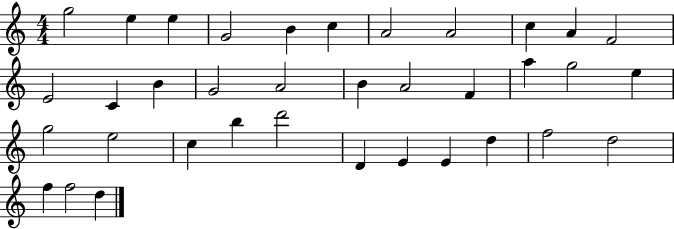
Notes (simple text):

G5/h E5/q E5/q G4/h B4/q C5/q A4/h A4/h C5/q A4/q F4/h E4/h C4/q B4/q G4/h A4/h B4/q A4/h F4/q A5/q G5/h E5/q G5/h E5/h C5/q B5/q D6/h D4/q E4/q E4/q D5/q F5/h D5/h F5/q F5/h D5/q